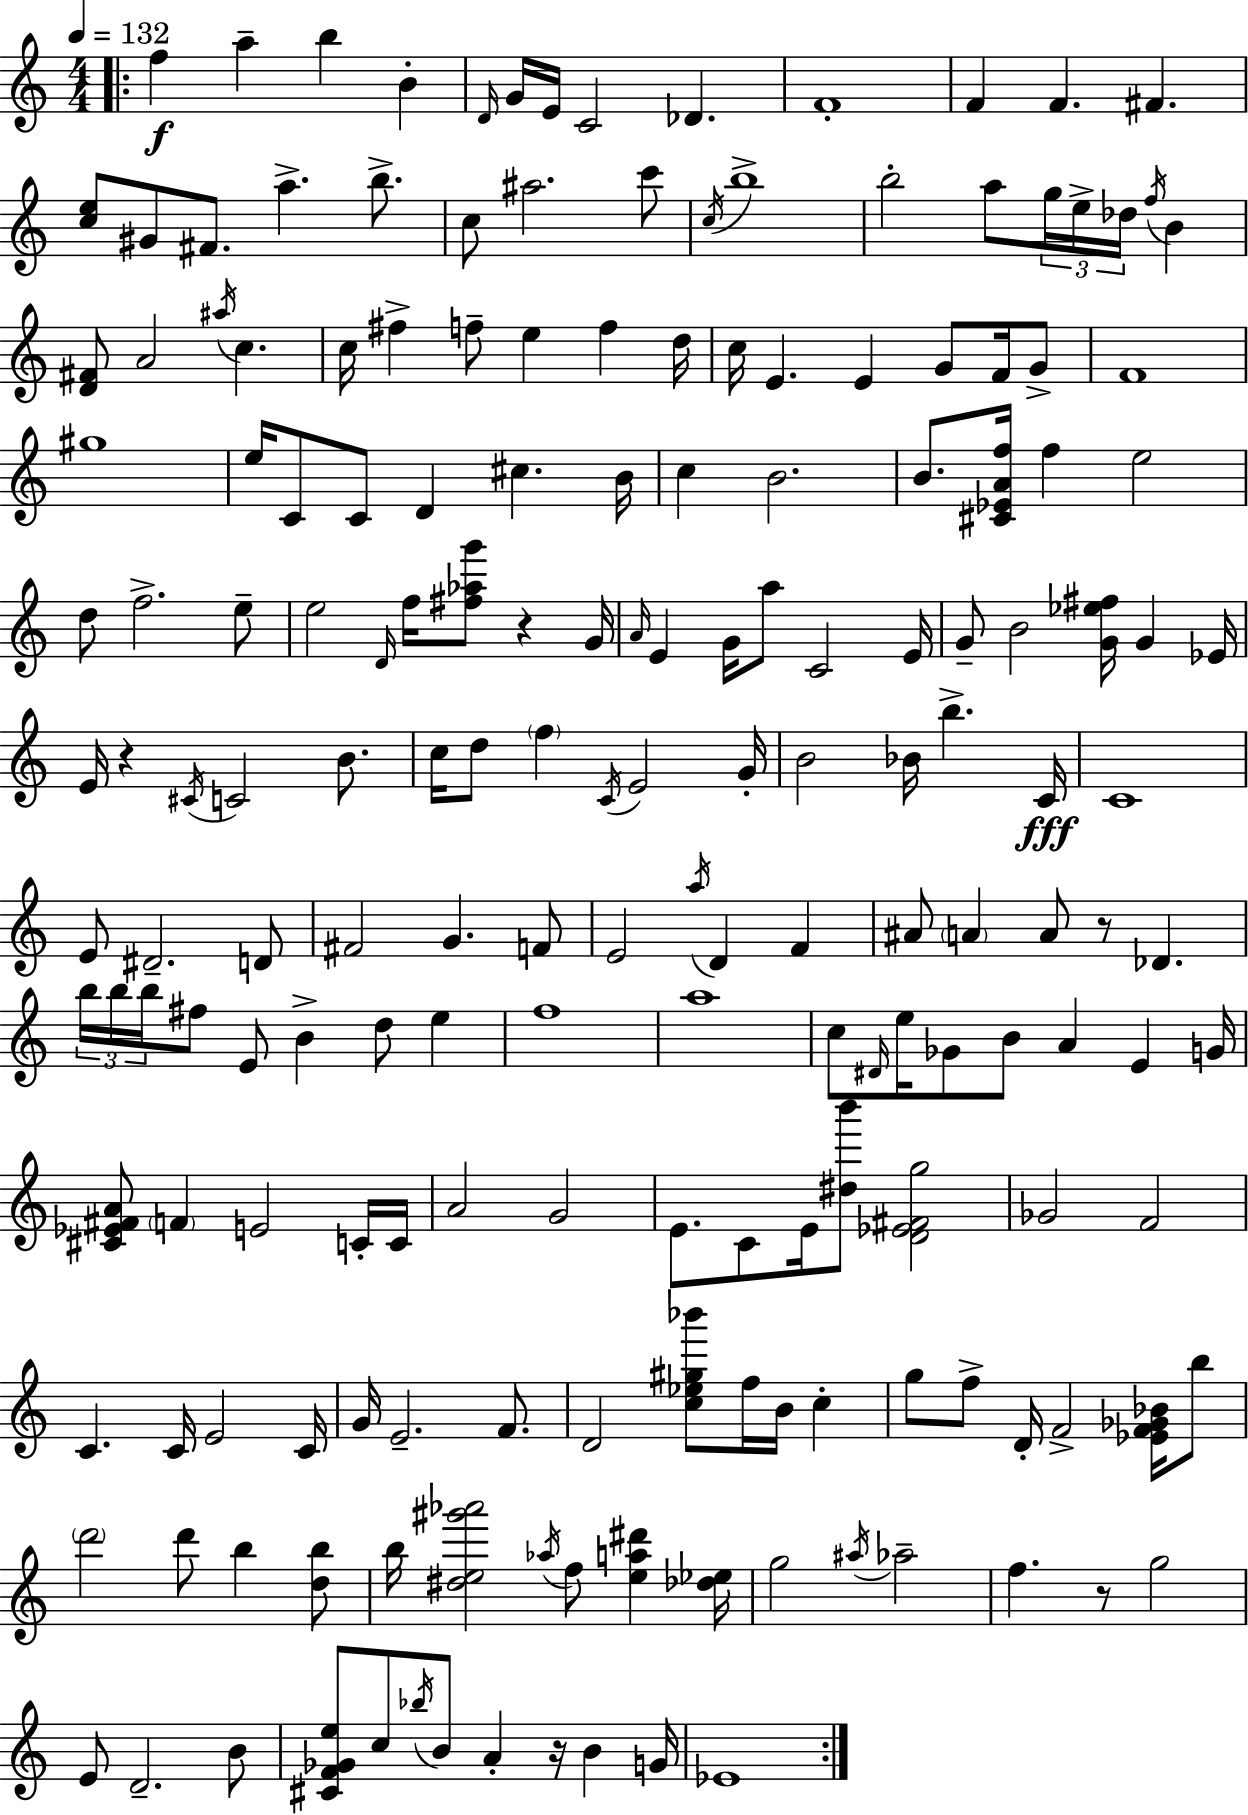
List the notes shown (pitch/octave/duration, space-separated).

F5/q A5/q B5/q B4/q {D4/s} G4/s E4/s C4/h Db4/q. F4/w F4/q F4/q. F#4/q. [C5,E5]/e G#4/e F#4/e. A5/q. B5/e. C5/e A#5/h. C6/e {C5/s} B5/w B5/h A5/e 3(G5/s E5/s Db5/s) {F5/s} B4/q [D4,F#4]/e A4/h {A#5/s} C5/q. C5/s F#5/q F5/e E5/q F5/q D5/s C5/s E4/q. E4/q G4/e F4/s G4/e F4/w G#5/w E5/s C4/e C4/e D4/q C#5/q. B4/s C5/q B4/h. B4/e. [C#4,Eb4,A4,F5]/s F5/q E5/h D5/e F5/h. E5/e E5/h {D4/s} F5/s [F#5,Ab5,G6]/e R/q G4/s {A4/s} E4/q G4/s A5/e C4/h E4/s G4/e B4/h [G4,Eb5,F#5]/s G4/q Eb4/s E4/s R/q {C#4/s} C4/h B4/e. C5/s D5/e F5/q {C4/s} E4/h G4/s B4/h Bb4/s B5/q. C4/s C4/w E4/e D#4/h. D4/e F#4/h G4/q. F4/e E4/h {A5/s} D4/q F4/q A#4/e A4/q A4/e R/e Db4/q. 3(B5/s B5/s B5/s) F#5/e E4/e B4/q D5/e E5/q F5/w A5/w C5/e {D#4/s} E5/s Gb4/e B4/e A4/q E4/q G4/s [C#4,Eb4,F#4,A4]/e F4/q E4/h C4/s C4/s A4/h G4/h E4/e. C4/e E4/s [D#5,B6]/e [D4,Eb4,F#4,G5]/h Gb4/h F4/h C4/q. C4/s E4/h C4/s G4/s E4/h. F4/e. D4/h [C5,Eb5,G#5,Bb6]/e F5/s B4/s C5/q G5/e F5/e D4/s F4/h [Eb4,F4,Gb4,Bb4]/s B5/e D6/h D6/e B5/q [D5,B5]/e B5/s [D#5,E5,G#6,Ab6]/h {Ab5/s} F5/e [E5,A5,D#6]/q [Db5,Eb5]/s G5/h {A#5/s} Ab5/h F5/q. R/e G5/h E4/e D4/h. B4/e [C#4,F4,Gb4,E5]/e C5/e {Bb5/s} B4/e A4/q R/s B4/q G4/s Eb4/w